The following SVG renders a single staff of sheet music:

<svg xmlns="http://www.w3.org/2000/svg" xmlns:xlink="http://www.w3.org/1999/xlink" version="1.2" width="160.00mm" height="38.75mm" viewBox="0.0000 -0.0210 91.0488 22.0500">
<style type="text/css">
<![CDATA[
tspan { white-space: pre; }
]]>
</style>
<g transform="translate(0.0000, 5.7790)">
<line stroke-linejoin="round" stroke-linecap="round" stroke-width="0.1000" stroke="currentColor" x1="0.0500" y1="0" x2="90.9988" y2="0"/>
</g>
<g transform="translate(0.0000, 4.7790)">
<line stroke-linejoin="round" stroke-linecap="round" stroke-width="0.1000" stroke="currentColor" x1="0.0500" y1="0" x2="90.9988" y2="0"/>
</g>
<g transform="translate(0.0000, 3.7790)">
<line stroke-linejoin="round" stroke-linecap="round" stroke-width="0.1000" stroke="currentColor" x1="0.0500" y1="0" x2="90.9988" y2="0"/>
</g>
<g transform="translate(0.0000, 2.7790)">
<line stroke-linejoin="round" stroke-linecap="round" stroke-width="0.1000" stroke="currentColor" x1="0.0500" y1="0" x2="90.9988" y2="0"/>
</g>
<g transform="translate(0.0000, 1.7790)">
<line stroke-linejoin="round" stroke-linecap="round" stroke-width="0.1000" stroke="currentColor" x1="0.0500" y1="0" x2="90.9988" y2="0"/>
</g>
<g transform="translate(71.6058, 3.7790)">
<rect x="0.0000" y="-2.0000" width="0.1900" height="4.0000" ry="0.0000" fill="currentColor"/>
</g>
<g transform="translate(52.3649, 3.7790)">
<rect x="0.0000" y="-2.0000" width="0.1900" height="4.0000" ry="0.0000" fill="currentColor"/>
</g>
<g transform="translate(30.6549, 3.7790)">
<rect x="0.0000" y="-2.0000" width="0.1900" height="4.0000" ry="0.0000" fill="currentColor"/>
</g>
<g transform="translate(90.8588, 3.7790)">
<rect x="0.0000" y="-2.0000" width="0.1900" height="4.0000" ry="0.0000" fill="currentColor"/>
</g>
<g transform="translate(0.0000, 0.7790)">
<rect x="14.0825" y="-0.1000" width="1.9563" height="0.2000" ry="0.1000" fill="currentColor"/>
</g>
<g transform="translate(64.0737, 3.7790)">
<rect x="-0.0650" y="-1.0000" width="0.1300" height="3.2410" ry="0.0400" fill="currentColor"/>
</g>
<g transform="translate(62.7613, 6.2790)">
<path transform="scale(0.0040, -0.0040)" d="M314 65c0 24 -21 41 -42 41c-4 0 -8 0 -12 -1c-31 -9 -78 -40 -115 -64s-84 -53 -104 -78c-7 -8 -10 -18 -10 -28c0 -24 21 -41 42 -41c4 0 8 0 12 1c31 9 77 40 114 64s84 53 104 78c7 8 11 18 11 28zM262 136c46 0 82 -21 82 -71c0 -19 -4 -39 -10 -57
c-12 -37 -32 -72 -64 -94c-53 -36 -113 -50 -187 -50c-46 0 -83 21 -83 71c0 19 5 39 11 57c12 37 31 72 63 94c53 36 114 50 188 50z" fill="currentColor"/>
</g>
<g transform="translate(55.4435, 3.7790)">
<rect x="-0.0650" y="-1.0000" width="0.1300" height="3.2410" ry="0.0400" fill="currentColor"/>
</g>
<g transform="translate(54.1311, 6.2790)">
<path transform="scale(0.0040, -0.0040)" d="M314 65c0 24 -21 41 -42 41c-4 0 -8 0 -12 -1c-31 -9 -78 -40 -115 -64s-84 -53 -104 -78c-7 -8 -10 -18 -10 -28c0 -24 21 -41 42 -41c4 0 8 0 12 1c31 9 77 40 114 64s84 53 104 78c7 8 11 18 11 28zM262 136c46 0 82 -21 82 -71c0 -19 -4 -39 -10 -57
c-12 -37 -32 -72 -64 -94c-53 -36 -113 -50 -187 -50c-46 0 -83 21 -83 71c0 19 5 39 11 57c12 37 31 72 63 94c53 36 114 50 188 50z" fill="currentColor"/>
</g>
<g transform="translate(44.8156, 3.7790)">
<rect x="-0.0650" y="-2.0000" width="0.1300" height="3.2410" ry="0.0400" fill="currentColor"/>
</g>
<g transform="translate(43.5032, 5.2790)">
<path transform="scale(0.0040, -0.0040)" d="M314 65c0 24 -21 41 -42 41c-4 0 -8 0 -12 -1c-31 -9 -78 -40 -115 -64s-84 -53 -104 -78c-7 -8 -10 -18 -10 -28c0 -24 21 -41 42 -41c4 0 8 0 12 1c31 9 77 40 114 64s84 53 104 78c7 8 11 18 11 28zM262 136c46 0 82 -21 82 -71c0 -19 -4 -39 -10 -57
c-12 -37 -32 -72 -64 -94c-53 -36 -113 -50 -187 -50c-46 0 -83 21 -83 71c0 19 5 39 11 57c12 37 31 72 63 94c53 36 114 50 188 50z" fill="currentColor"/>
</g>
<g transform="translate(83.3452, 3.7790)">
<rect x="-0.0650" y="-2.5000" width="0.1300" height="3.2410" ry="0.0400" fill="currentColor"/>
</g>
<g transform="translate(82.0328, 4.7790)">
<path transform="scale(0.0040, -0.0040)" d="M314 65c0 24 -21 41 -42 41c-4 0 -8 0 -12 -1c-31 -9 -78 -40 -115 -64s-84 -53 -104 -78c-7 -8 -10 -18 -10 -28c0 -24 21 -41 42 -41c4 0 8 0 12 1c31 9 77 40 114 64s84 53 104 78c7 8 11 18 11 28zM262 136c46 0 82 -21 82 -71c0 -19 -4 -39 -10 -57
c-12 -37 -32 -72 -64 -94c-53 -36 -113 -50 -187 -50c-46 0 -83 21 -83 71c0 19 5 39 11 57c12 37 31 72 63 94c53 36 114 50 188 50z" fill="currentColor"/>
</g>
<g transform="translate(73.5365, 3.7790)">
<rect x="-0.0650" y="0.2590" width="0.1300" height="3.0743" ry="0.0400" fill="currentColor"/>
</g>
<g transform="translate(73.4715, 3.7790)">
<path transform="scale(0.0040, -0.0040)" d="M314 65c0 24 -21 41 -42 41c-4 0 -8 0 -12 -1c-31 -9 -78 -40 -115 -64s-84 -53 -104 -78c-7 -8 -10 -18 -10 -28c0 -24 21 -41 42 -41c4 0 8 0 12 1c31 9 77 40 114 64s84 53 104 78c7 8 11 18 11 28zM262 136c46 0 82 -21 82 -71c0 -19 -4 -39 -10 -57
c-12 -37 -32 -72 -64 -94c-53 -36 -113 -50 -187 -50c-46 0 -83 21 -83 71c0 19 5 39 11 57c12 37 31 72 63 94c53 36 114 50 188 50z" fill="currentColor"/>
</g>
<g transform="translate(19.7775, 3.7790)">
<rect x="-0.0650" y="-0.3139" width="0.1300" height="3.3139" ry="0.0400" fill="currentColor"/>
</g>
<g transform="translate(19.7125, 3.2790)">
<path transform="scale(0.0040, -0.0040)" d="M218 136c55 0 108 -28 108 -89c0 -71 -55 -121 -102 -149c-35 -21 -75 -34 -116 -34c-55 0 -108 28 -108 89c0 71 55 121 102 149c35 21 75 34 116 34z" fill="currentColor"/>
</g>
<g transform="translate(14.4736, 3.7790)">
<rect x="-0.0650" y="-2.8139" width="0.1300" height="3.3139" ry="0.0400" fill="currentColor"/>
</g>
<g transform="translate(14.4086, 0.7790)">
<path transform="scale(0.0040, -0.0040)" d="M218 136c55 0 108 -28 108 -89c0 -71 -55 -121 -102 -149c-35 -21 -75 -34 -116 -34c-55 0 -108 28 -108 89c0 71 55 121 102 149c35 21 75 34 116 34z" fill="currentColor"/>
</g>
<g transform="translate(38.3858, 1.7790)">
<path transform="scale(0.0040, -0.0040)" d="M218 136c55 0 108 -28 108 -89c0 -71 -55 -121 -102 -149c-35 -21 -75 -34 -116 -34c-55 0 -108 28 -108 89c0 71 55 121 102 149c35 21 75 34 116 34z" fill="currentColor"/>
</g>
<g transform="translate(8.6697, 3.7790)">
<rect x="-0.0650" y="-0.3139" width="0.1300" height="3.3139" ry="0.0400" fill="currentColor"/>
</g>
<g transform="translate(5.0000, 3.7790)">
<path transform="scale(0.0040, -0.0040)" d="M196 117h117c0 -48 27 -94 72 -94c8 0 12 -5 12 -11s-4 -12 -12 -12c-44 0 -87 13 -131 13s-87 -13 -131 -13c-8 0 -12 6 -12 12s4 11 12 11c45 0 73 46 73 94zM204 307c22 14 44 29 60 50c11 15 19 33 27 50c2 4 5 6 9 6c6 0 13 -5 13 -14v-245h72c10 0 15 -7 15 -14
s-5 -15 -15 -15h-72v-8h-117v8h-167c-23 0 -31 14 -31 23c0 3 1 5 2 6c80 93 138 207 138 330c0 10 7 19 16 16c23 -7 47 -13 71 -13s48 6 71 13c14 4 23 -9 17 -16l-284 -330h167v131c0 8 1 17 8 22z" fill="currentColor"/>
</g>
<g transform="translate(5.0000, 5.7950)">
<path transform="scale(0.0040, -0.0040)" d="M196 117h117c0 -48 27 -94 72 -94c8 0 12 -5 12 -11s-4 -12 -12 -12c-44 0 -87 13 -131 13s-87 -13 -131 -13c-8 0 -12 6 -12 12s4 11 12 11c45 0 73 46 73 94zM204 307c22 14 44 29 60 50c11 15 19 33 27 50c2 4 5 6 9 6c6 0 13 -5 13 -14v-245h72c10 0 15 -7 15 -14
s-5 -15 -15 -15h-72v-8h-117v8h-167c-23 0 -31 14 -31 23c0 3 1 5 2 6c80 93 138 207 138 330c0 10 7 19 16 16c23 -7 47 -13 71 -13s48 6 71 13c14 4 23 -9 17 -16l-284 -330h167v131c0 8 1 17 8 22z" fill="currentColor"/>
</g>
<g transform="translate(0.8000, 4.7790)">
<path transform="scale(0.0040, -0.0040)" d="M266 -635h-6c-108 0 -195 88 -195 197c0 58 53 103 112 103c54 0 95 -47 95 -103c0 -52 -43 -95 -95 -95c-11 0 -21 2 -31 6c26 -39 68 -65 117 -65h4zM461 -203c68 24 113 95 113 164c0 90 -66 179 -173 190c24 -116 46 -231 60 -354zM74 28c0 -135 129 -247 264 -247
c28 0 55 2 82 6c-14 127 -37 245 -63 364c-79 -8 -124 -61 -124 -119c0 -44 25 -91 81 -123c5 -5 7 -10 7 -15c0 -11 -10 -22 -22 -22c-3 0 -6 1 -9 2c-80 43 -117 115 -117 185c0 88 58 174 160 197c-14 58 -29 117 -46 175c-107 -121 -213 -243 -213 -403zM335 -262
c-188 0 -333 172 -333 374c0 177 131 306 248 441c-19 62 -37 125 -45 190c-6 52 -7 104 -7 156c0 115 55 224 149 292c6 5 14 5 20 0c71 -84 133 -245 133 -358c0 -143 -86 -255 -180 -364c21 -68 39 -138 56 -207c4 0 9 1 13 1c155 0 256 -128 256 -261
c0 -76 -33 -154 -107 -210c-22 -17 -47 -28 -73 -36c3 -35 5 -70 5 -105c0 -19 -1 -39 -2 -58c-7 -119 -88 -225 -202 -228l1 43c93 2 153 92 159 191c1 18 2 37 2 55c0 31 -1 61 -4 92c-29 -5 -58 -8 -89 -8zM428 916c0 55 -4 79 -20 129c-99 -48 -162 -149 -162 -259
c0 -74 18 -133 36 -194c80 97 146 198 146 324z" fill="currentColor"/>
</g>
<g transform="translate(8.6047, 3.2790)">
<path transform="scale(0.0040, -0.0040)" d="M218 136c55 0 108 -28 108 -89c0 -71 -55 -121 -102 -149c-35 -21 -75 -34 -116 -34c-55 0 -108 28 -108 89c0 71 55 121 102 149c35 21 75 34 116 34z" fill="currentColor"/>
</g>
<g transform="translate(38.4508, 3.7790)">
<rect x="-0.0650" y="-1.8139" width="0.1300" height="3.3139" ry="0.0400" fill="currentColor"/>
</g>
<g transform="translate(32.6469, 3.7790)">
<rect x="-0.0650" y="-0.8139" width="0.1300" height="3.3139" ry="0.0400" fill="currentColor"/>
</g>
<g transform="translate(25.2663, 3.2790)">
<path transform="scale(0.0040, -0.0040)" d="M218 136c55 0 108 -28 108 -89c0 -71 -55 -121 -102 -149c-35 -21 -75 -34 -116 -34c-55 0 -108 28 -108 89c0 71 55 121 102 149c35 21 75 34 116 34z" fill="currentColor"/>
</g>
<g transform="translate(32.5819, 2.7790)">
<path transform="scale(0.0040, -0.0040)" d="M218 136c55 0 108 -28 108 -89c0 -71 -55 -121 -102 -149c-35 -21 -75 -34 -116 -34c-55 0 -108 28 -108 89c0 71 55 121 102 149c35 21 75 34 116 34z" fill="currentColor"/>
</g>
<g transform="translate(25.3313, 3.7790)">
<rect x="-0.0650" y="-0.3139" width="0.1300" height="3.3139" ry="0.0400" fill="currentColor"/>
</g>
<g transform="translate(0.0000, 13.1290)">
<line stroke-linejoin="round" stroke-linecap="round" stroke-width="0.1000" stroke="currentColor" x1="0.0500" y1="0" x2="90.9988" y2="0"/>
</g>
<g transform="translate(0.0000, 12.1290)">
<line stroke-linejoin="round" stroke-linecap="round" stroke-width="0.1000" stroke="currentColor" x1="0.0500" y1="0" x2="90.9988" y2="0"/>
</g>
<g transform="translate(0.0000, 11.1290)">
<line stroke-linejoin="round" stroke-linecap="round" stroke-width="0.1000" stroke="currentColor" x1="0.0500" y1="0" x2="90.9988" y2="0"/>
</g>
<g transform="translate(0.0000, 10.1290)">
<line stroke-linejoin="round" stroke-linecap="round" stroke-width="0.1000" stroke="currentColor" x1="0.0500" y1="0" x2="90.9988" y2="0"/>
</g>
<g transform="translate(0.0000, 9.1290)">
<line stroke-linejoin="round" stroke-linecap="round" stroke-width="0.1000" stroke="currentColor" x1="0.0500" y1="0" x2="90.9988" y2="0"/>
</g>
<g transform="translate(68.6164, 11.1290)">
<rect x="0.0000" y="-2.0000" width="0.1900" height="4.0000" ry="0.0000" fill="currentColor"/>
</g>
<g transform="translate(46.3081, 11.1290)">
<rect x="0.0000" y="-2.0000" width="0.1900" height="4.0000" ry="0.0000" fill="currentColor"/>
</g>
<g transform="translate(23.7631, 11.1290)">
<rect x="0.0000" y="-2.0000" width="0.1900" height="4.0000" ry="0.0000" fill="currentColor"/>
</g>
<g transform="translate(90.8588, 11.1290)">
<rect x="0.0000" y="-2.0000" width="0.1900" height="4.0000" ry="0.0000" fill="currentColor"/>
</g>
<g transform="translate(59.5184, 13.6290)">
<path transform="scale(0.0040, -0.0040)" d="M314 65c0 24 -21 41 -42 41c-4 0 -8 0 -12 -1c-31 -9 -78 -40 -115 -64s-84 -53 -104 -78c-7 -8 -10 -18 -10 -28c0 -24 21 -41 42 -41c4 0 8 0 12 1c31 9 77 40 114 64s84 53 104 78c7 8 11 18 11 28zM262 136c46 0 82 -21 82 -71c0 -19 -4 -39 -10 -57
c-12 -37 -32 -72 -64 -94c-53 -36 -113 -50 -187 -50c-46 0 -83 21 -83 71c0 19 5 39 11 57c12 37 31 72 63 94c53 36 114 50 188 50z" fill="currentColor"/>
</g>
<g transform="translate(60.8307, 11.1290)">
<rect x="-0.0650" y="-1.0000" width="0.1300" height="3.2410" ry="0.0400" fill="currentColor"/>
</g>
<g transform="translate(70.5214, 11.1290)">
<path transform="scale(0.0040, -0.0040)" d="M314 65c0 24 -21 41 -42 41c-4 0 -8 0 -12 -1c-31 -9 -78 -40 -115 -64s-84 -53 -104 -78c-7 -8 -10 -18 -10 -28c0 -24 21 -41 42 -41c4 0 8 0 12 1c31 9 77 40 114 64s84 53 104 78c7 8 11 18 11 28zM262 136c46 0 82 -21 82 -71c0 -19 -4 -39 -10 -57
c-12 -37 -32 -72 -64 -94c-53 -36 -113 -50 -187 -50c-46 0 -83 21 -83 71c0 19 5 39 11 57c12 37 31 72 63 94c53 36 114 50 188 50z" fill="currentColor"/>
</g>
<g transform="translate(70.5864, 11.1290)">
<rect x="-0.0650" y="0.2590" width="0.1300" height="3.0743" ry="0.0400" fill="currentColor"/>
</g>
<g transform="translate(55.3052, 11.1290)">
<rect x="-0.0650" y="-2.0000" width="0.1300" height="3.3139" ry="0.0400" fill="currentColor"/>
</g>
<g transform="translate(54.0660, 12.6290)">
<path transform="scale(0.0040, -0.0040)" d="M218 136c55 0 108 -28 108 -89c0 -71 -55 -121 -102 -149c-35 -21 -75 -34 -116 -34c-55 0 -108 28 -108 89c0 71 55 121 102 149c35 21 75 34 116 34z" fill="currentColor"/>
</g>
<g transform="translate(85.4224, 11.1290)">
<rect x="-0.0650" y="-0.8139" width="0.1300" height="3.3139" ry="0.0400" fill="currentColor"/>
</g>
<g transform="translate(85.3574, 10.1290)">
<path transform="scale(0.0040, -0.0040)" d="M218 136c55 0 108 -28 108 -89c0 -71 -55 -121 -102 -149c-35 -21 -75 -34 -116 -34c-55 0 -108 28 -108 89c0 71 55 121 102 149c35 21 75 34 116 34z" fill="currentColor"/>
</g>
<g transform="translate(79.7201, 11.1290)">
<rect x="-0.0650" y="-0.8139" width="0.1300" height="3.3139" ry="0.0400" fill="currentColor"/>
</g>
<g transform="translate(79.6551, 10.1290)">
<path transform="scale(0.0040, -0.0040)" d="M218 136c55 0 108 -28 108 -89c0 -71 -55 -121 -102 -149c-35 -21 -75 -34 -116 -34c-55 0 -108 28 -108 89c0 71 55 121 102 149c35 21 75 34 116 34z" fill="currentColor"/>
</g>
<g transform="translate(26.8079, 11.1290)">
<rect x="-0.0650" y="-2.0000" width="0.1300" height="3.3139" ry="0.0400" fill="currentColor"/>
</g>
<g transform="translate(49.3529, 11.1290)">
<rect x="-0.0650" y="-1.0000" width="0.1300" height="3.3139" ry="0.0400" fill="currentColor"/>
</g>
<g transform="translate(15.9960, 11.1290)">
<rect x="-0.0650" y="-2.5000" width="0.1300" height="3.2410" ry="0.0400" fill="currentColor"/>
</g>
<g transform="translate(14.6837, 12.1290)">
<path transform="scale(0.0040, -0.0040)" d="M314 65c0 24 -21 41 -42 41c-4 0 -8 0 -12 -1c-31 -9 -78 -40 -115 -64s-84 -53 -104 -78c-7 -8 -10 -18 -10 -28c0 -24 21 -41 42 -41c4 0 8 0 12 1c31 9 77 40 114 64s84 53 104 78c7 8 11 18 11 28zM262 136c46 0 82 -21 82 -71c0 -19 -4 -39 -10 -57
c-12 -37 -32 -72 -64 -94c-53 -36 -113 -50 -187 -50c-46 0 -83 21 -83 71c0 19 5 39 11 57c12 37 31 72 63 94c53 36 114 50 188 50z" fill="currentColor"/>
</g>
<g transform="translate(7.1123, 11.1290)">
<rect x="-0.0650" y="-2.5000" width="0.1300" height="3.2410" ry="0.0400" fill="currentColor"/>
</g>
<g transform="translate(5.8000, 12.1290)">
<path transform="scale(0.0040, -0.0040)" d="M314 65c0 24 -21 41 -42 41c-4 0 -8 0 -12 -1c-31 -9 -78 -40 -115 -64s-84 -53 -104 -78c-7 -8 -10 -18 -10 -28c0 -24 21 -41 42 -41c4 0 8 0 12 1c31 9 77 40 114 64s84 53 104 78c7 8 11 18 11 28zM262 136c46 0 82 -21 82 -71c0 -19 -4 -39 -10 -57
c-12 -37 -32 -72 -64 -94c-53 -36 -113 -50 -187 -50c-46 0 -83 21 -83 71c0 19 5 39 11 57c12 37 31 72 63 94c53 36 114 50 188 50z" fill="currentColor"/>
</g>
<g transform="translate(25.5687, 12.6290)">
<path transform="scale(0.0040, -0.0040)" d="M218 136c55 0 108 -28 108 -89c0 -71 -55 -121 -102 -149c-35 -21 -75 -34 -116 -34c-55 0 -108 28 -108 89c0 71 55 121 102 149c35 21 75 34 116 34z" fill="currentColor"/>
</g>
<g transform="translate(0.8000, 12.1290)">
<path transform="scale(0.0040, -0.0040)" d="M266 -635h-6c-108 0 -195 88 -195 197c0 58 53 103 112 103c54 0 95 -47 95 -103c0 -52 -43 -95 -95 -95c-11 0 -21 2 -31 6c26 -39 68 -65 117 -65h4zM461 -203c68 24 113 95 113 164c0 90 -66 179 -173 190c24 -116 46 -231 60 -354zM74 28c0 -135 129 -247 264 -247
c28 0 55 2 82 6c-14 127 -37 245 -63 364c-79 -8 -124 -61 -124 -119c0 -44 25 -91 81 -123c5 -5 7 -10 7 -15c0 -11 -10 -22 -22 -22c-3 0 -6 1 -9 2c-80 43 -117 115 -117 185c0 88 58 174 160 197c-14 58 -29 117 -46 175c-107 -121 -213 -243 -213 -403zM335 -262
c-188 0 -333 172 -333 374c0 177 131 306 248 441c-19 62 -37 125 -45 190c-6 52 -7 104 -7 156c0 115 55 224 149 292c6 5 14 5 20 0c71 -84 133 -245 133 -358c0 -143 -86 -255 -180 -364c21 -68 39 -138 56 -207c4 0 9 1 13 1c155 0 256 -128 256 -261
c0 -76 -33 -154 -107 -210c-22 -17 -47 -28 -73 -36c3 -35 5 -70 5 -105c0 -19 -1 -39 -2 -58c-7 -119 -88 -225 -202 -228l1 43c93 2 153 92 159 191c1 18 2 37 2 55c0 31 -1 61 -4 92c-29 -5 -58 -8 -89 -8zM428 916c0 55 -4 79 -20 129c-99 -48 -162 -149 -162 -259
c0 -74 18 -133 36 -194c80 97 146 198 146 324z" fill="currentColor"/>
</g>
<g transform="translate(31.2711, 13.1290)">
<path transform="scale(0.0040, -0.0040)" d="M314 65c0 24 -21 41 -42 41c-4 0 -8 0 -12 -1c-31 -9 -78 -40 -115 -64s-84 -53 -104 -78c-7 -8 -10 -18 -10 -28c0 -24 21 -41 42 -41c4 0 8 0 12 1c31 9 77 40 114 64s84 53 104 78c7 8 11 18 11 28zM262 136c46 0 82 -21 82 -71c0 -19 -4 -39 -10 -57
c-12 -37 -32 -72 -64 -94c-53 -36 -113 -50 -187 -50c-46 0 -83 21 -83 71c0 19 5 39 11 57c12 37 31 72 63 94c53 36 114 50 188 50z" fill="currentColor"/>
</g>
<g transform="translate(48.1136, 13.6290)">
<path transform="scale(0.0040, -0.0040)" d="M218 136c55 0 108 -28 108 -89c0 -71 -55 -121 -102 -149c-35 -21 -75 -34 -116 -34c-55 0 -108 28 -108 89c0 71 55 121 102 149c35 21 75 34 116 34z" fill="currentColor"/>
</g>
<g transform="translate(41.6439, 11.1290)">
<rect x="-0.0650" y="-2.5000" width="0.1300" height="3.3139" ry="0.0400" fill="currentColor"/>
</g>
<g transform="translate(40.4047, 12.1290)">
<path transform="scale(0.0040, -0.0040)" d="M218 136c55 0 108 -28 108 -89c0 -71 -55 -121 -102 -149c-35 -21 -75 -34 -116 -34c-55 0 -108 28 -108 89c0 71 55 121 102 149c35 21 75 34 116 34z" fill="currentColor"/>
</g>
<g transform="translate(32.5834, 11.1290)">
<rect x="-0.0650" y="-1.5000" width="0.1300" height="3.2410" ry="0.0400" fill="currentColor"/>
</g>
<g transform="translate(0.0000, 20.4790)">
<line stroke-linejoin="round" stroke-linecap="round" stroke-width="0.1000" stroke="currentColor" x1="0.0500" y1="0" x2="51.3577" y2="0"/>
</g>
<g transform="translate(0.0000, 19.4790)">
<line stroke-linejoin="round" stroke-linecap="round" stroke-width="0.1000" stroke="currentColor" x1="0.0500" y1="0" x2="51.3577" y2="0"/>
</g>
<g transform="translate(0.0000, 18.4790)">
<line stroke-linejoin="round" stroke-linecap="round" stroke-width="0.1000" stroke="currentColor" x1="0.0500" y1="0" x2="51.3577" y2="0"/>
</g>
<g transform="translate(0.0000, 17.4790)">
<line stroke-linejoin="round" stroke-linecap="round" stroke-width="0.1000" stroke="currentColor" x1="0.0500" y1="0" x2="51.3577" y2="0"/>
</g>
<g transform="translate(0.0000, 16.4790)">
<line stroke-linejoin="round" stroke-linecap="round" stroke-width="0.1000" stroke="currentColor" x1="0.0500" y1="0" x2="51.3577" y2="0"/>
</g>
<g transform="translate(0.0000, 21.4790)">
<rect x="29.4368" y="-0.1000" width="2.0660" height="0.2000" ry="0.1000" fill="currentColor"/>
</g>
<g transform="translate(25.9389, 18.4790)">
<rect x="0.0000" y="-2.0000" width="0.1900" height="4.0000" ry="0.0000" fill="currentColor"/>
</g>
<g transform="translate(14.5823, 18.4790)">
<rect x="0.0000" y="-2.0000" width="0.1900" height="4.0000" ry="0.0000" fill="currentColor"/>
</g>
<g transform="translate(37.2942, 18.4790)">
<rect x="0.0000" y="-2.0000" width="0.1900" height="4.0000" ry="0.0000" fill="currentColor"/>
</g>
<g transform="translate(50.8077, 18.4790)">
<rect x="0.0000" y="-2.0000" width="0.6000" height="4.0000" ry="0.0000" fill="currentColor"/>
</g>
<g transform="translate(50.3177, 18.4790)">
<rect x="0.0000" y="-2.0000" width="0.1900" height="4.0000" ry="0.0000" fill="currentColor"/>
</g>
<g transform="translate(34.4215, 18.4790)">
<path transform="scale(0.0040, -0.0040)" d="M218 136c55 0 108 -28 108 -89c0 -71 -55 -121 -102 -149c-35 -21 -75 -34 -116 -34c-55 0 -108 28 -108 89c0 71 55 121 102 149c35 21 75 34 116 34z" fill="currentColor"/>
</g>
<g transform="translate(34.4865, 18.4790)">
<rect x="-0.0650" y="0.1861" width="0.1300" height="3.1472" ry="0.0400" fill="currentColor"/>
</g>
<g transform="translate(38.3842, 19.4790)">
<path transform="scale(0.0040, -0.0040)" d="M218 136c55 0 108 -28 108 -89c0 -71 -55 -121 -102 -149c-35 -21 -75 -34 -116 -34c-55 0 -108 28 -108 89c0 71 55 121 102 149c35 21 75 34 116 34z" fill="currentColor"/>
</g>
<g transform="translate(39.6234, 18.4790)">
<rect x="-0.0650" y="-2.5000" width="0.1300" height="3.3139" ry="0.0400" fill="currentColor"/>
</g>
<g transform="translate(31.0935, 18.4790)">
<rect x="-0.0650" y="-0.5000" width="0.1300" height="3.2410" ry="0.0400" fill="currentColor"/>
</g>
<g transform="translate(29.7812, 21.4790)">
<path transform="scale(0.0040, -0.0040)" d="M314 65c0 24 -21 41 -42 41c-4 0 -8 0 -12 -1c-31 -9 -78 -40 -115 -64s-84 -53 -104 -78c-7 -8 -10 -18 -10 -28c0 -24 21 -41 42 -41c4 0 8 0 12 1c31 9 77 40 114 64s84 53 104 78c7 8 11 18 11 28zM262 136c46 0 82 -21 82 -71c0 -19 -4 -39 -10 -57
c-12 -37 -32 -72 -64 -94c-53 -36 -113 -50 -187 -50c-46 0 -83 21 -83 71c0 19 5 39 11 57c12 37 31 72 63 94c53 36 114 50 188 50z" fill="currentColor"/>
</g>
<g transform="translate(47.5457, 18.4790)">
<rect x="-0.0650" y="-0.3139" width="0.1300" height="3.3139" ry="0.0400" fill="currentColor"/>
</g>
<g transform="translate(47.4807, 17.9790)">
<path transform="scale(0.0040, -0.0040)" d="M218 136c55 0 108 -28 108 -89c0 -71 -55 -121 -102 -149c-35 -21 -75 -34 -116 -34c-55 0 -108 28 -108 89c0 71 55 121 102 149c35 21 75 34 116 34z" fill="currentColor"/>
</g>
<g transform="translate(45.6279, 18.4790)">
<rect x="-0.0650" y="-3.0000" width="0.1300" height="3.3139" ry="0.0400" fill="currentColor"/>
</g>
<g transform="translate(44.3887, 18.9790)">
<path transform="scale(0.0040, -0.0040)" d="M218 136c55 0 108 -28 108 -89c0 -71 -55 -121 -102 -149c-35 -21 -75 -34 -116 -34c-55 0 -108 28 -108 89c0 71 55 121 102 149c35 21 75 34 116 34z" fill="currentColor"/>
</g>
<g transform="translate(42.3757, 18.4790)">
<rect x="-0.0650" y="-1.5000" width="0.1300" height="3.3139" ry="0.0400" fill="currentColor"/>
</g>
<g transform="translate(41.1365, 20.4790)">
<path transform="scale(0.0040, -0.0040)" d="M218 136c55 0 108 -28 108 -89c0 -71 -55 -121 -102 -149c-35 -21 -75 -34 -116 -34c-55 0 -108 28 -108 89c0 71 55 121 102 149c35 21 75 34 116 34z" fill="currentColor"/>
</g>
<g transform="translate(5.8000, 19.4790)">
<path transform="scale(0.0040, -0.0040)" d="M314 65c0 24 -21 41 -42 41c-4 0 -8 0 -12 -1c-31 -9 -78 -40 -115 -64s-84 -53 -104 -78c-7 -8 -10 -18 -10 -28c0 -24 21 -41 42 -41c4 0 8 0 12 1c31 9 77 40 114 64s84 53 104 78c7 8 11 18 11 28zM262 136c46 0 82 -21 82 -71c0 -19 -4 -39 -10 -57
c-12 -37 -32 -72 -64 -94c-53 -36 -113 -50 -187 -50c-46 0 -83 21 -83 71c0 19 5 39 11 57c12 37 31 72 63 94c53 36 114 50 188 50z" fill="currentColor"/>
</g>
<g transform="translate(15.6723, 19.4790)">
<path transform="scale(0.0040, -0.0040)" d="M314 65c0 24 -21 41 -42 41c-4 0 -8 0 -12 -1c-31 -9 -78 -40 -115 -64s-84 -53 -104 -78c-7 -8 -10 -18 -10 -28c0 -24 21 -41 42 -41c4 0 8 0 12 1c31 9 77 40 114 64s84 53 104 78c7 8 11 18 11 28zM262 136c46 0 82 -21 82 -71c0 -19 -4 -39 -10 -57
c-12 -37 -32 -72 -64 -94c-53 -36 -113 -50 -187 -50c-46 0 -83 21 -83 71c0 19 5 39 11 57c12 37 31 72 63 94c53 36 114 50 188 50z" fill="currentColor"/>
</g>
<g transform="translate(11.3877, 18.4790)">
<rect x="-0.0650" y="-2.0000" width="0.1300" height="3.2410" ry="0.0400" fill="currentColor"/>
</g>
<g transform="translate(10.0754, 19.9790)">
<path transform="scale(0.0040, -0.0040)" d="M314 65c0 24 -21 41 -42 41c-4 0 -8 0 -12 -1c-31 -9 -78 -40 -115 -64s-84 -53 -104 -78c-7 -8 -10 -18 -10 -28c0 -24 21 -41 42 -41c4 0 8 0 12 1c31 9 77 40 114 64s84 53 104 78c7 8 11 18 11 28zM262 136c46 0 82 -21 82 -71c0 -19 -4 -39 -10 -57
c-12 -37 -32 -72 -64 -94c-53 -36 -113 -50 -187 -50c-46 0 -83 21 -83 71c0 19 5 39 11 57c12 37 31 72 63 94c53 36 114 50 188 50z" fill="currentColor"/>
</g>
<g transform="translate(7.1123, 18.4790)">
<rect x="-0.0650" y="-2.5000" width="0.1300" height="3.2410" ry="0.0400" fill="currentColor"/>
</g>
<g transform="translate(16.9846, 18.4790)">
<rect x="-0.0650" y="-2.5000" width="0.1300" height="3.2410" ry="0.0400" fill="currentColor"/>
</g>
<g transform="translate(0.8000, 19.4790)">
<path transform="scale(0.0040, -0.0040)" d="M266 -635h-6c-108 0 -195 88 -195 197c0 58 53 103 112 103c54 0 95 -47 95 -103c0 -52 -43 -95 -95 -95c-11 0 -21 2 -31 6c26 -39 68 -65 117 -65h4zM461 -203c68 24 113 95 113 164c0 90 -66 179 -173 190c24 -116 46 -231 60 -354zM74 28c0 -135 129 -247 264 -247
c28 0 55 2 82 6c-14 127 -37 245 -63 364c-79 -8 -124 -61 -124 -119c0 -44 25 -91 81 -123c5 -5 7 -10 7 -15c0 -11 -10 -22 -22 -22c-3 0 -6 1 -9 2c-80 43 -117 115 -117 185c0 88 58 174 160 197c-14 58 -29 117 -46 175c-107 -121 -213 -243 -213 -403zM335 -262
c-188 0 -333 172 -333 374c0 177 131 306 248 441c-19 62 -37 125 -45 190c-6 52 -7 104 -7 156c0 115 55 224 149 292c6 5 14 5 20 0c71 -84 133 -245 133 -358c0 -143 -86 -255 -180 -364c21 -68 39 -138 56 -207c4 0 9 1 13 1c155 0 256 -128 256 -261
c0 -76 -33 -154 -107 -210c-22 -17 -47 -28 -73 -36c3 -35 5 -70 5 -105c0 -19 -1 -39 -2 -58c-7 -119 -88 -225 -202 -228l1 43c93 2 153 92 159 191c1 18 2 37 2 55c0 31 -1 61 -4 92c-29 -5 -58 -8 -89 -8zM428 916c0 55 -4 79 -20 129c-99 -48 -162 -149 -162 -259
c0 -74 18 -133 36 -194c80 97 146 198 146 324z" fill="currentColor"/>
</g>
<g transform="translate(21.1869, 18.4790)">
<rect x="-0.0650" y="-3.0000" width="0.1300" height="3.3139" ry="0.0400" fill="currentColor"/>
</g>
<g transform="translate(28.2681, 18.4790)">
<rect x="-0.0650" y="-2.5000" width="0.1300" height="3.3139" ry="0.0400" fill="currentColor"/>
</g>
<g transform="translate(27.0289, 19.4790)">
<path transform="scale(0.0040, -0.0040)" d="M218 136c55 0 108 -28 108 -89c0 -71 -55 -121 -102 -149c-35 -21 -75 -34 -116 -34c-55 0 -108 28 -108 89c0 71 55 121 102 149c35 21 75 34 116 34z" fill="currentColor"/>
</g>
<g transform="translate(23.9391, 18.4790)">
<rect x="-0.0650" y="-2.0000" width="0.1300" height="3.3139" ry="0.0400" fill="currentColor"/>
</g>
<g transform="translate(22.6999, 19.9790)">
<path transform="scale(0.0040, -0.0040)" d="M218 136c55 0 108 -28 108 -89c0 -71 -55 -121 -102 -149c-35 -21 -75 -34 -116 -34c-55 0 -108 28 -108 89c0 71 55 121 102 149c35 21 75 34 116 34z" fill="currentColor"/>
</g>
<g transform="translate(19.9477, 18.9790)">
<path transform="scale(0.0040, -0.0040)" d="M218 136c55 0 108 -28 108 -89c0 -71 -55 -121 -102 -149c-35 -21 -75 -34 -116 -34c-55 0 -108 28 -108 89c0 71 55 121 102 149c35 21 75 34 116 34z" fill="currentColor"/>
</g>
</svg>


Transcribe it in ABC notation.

X:1
T:
M:4/4
L:1/8
K:C
c2 a2 c2 c2 | d2 f2 F4 | D4 D4 | B4 G4 |
G4 G4 | F2 E4 G2 | D2 F2 D4 | B4 d2 d2 |
G4 F4 | G4 A2 F2 | G2 C4 B2 | G2 E2 A2 c2 |]